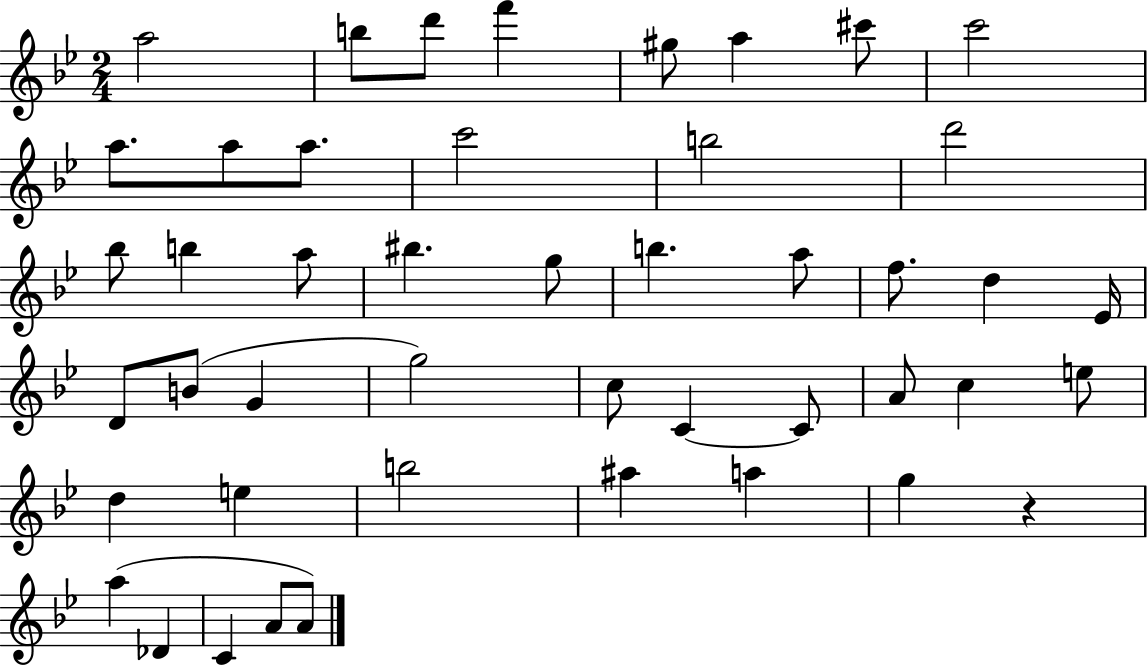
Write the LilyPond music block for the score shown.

{
  \clef treble
  \numericTimeSignature
  \time 2/4
  \key bes \major
  a''2 | b''8 d'''8 f'''4 | gis''8 a''4 cis'''8 | c'''2 | \break a''8. a''8 a''8. | c'''2 | b''2 | d'''2 | \break bes''8 b''4 a''8 | bis''4. g''8 | b''4. a''8 | f''8. d''4 ees'16 | \break d'8 b'8( g'4 | g''2) | c''8 c'4~ c'8 | a'8 c''4 e''8 | \break d''4 e''4 | b''2 | ais''4 a''4 | g''4 r4 | \break a''4( des'4 | c'4 a'8 a'8) | \bar "|."
}